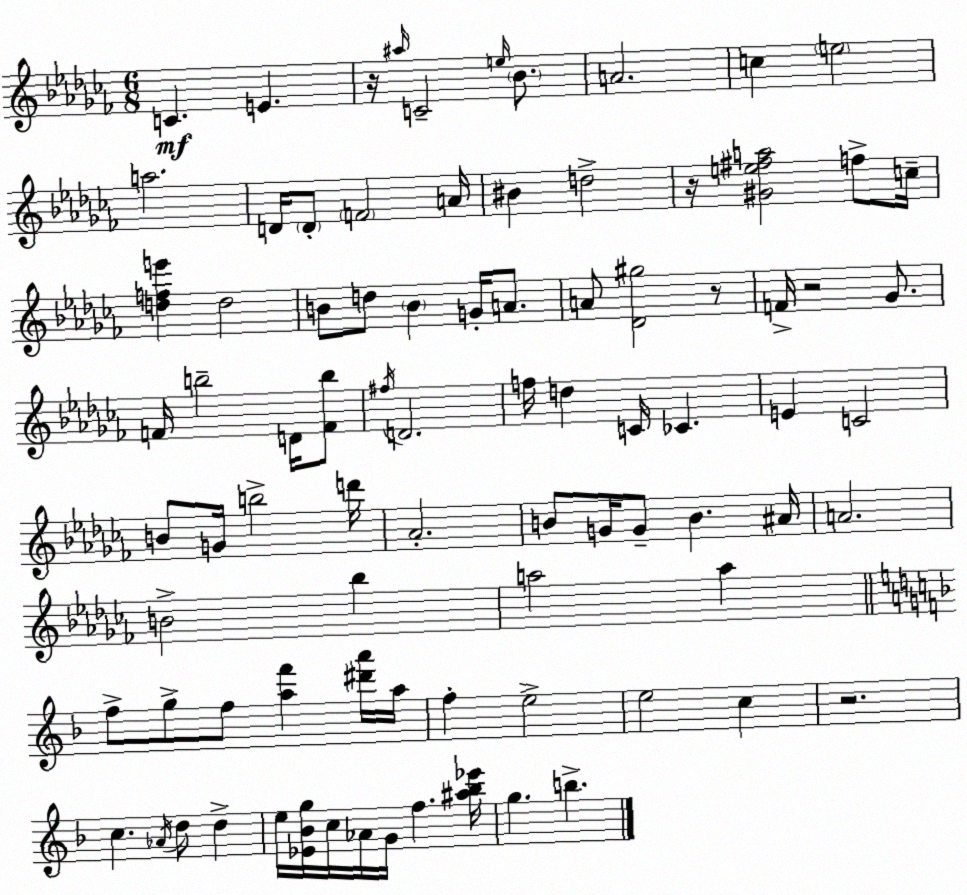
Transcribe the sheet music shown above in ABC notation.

X:1
T:
M:6/8
L:1/8
K:Abm
!mf!=C3 =E3 | z/2 {^a/2} !tenuto!=C4 {=e/2} B3/2 | =A6 | =c2 =e4 |
=a6 | =D/2 .=D =F4 =A/2 | ^B2 !accent!=d4 | z/2 [^G=e^f=a]4 !accent!=f !tenuto!=c/2 |
[=d=f=e']2 =d4 | =B =d =B2 .=G/2 =A3/2 | =A [D^g]4 z | !accent!=F/2 z4 G3/2 |
=F/2 !tenuto!=b4 =D/2 [=F=b] | {/^f/2} =D6 | =f/2 =d2 =C/2 _C3 | =E2 =C4 |
=B =G/2 !accent!=b4 =d'/2 | .A6 | =B =G/2 !tenuto!=G =B3 ^A/2 | =A6 |
!accent!=B4 _b2 | =a4 =a2 ||
K:F
!accent!f !accent!g f [af']2 [^d'a']/2 a/2 | .f2 !accent!e4 | e4 c2 | z6 |
c3 {/_A/2} d !accent!d2 | e/2 [_EBg]/2 c/2 _A/2 G/2 f3 [^ab_e']/2 | g3 !accent!=b3 |]